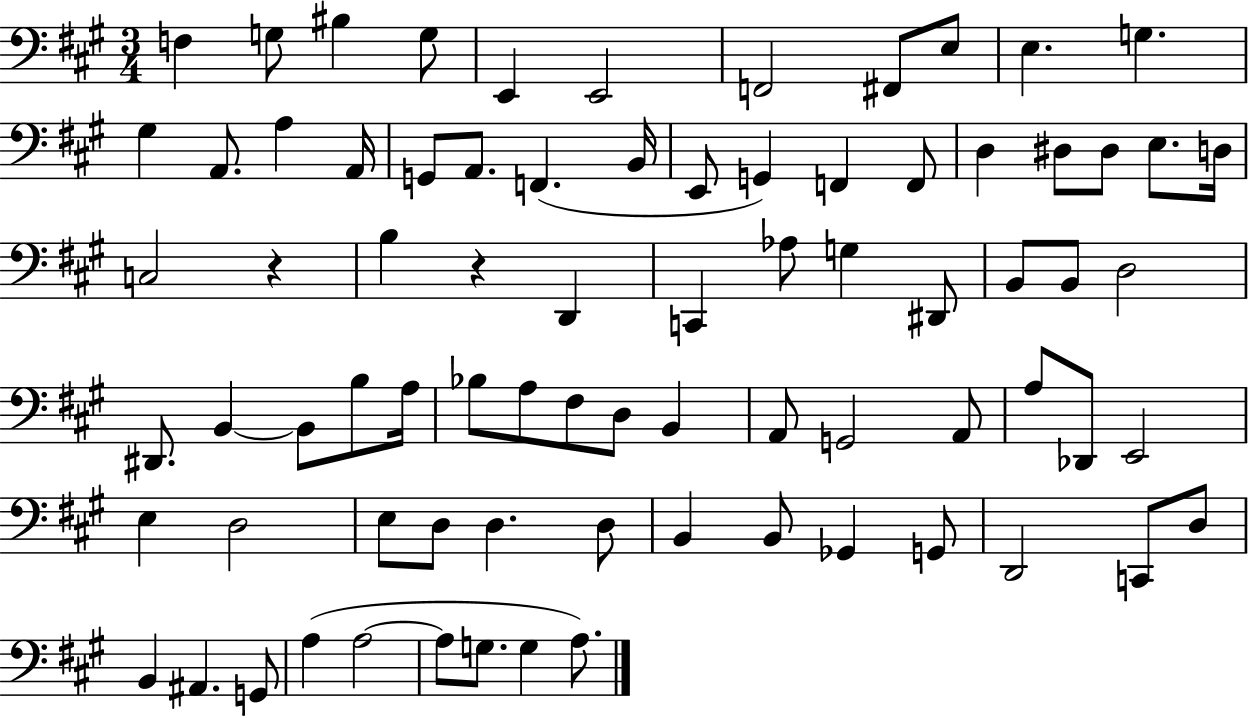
X:1
T:
M:3/4
L:1/8
K:A clef=bass
=F,2 =G, ^B,2 =G, | E,,2 E,,4 | =F,,4 ^F,, E, | E,3 =G,3 |
G,2 A,,3/2 A,2 A,,/2 | =G,, A,,3/2 (=F,,3 B,,/2 | E,, =G,,2) =F,,2 =F,, | D,2 ^D, ^D, E,3/2 =D,/2 |
=C,4 z2 | B,2 z2 D,,2 | =C,,2 _A, =G,2 ^D,, | B,, B,, D,4 |
^D,,3/2 B,,2- B,, B, A,/2 | _B, A, F, D, =B,,2 | A,, =G,,4 A,, | A, _D,, E,,4 |
E,2 D,4 | E, D, D,3 D, | B,,2 B,, _G,,2 =G,, | D,,4 =C,, D, |
B,,2 ^A,,3 =G,, | (A,2 A,4- | A, =G,3/2 =G,2 A,3/2) |]